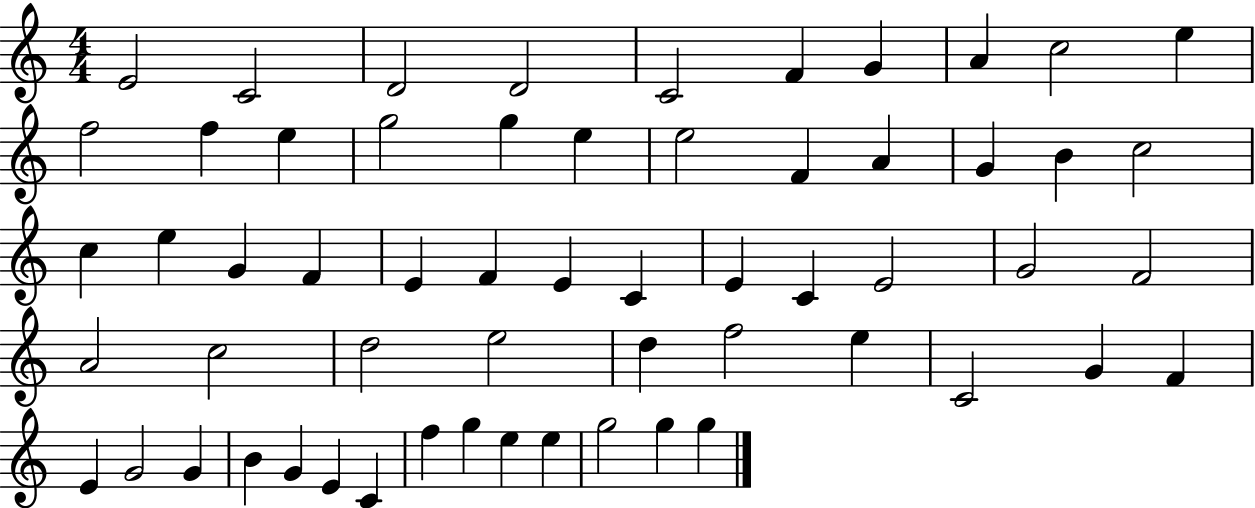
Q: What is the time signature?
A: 4/4